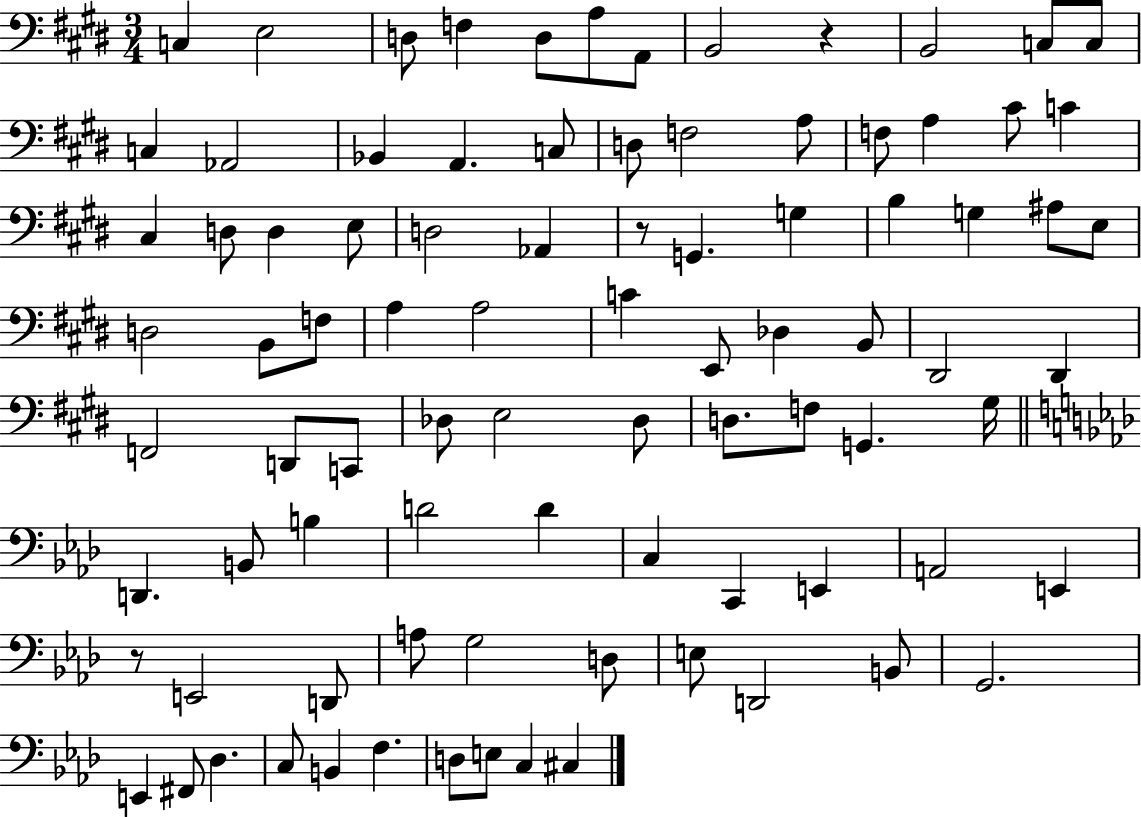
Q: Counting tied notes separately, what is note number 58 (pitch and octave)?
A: B2